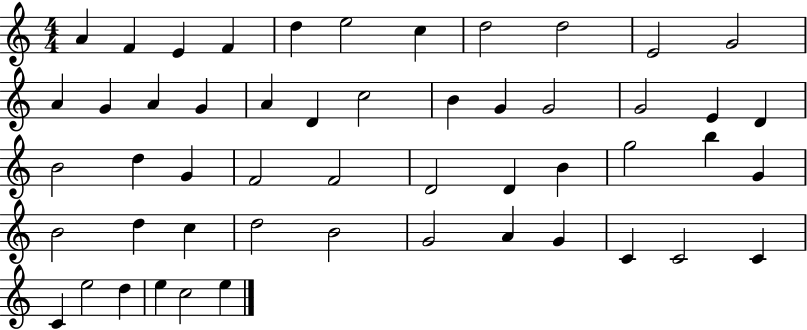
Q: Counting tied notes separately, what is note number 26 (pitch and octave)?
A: D5